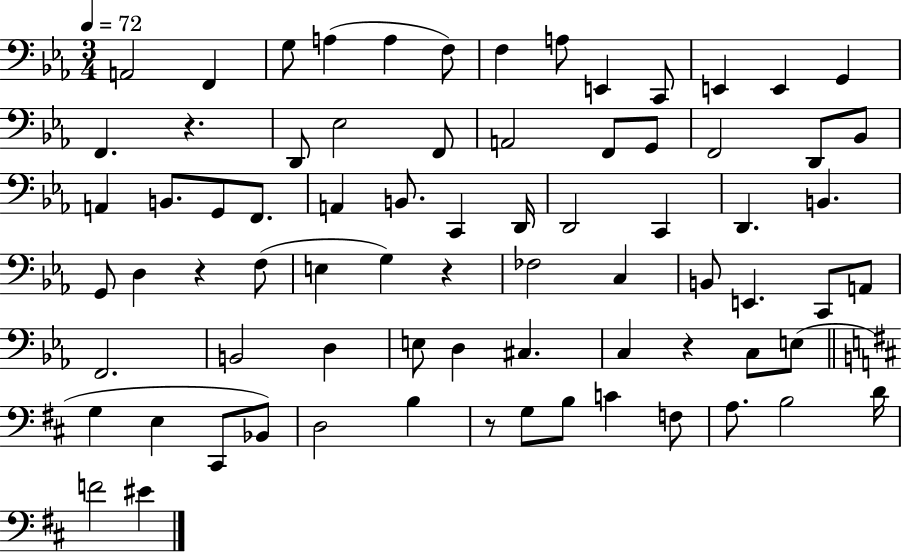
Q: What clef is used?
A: bass